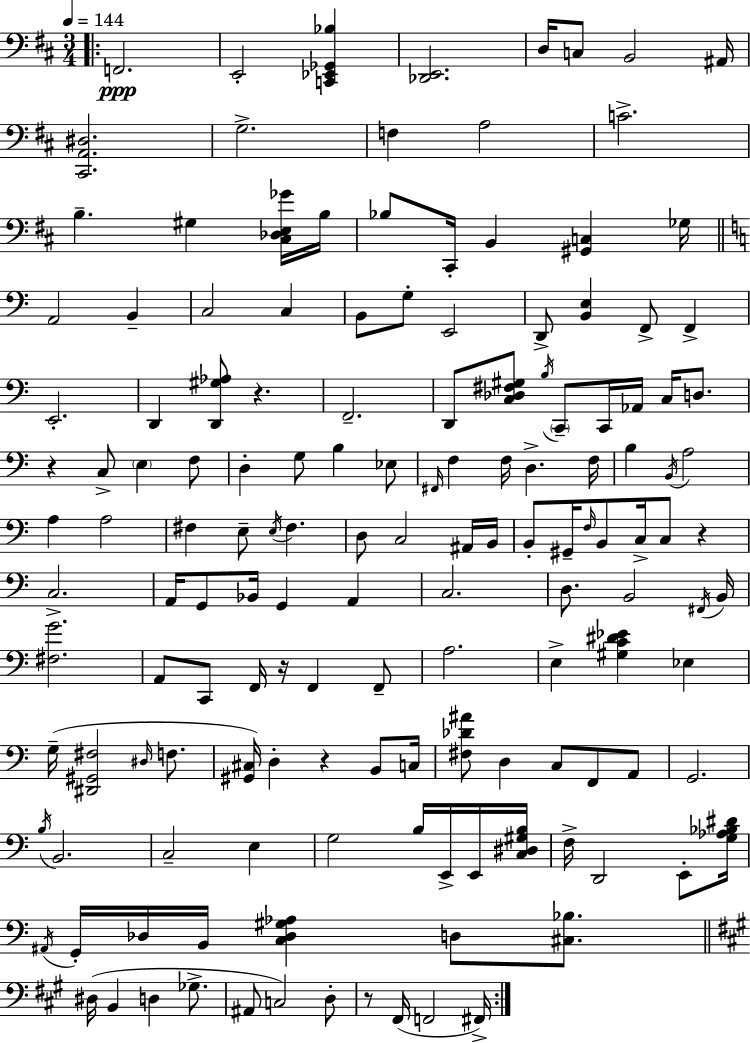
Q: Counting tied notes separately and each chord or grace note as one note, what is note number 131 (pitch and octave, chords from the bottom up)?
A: [C#3,Bb3]